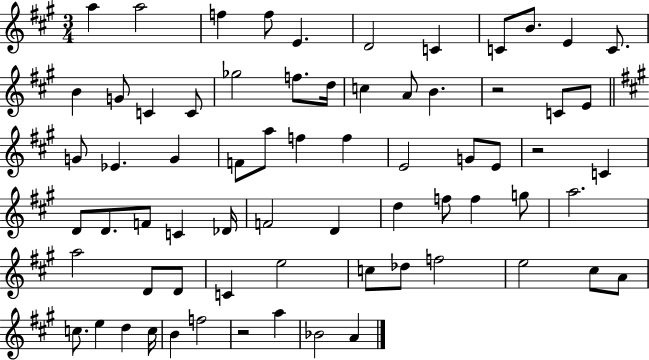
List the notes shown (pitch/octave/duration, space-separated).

A5/q A5/h F5/q F5/e E4/q. D4/h C4/q C4/e B4/e. E4/q C4/e. B4/q G4/e C4/q C4/e Gb5/h F5/e. D5/s C5/q A4/e B4/q. R/h C4/e E4/e G4/e Eb4/q. G4/q F4/e A5/e F5/q F5/q E4/h G4/e E4/e R/h C4/q D4/e D4/e. F4/e C4/q Db4/s F4/h D4/q D5/q F5/e F5/q G5/e A5/h. A5/h D4/e D4/e C4/q E5/h C5/e Db5/e F5/h E5/h C#5/e A4/e C5/e. E5/q D5/q C5/s B4/q F5/h R/h A5/q Bb4/h A4/q